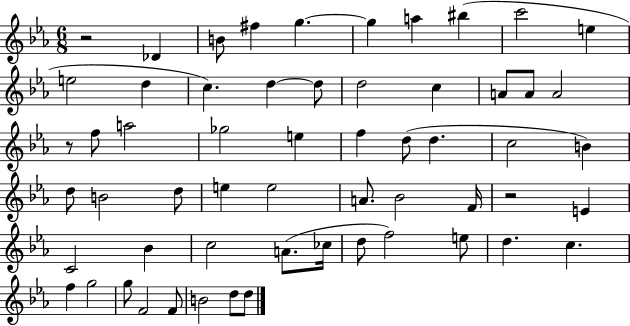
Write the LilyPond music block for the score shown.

{
  \clef treble
  \numericTimeSignature
  \time 6/8
  \key ees \major
  r2 des'4 | b'8 fis''4 g''4.~ | g''4 a''4 bis''4( | c'''2 e''4 | \break e''2 d''4 | c''4.) d''4~ d''8 | d''2 c''4 | a'8 a'8 a'2 | \break r8 f''8 a''2 | ges''2 e''4 | f''4 d''8( d''4. | c''2 b'4) | \break d''8 b'2 d''8 | e''4 e''2 | a'8. bes'2 f'16 | r2 e'4 | \break c'2 bes'4 | c''2 a'8.( ces''16 | d''8 f''2) e''8 | d''4. c''4. | \break f''4 g''2 | g''8 f'2 f'8 | b'2 d''8 d''8 | \bar "|."
}